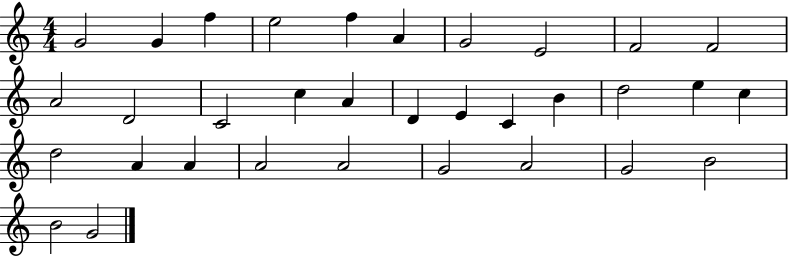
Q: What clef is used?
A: treble